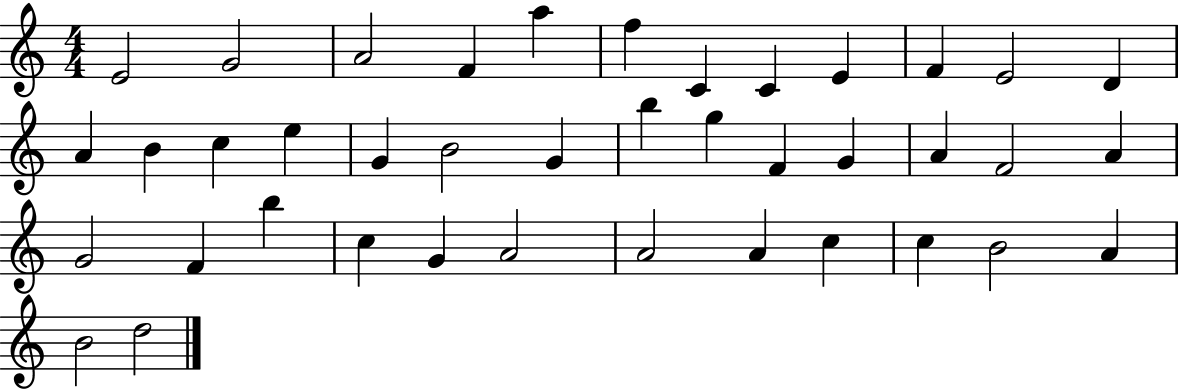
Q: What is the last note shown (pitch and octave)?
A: D5